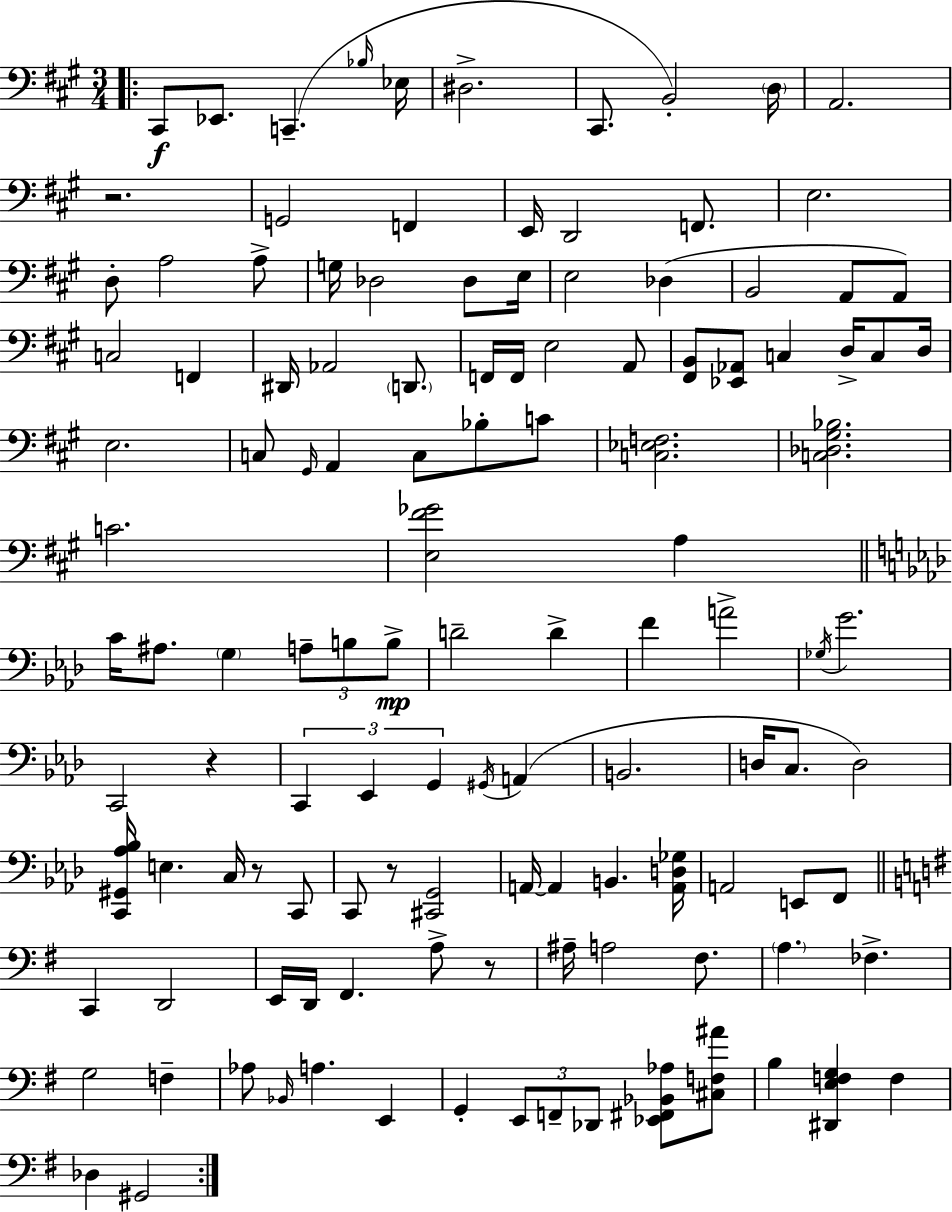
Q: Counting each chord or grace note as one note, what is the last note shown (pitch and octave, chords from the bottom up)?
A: G#2